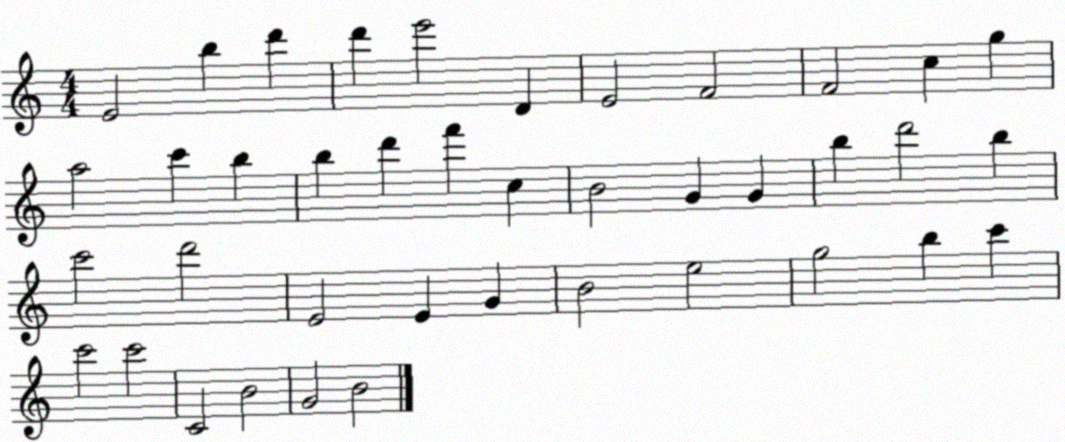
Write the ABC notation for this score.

X:1
T:
M:4/4
L:1/8
K:C
E4 b2 d'2 | d'2 e'4 D2 | E4 F4 | F4 c2 g2 |
a4 c'2 b2 | b2 d'2 f'2 c2 | B4 G2 G2 | b2 d'4 b2 |
c'4 d'4 | E4 E2 G2 | B4 e4 | g4 b2 c'2 |
c'4 c'4 | C4 B4 | G4 B4 |]